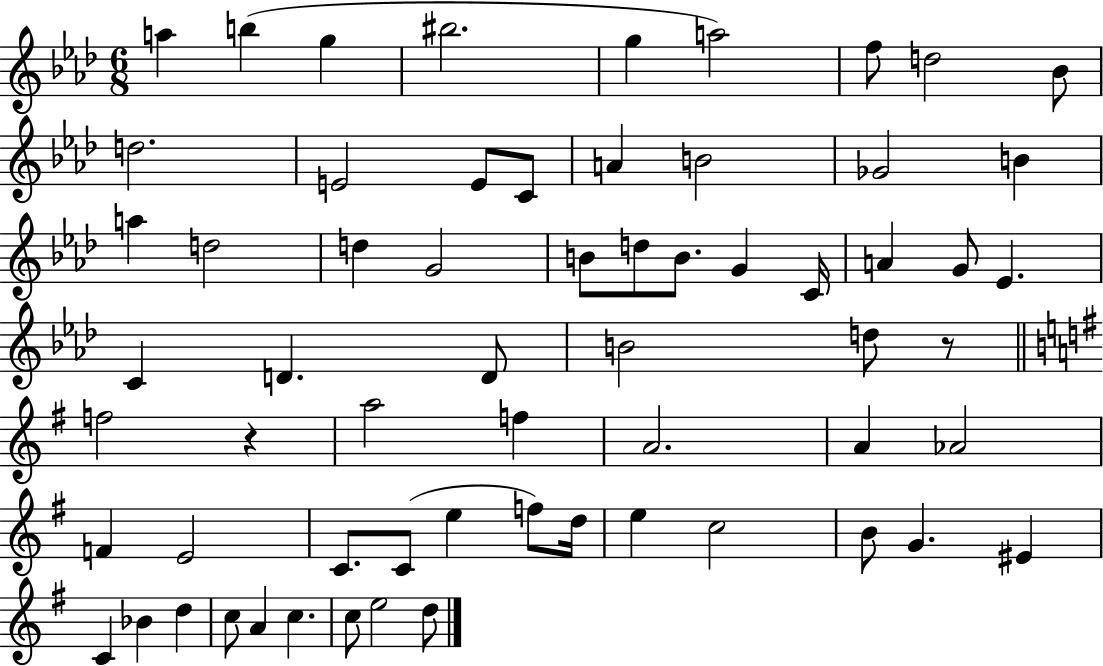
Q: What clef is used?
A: treble